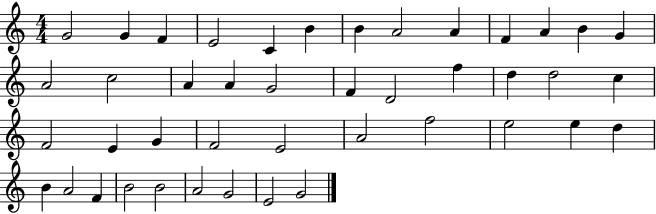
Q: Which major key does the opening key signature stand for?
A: C major